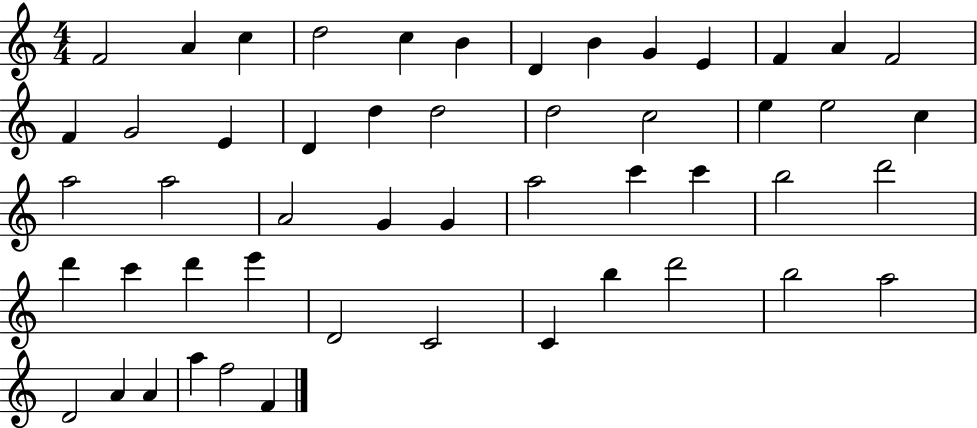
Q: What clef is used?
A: treble